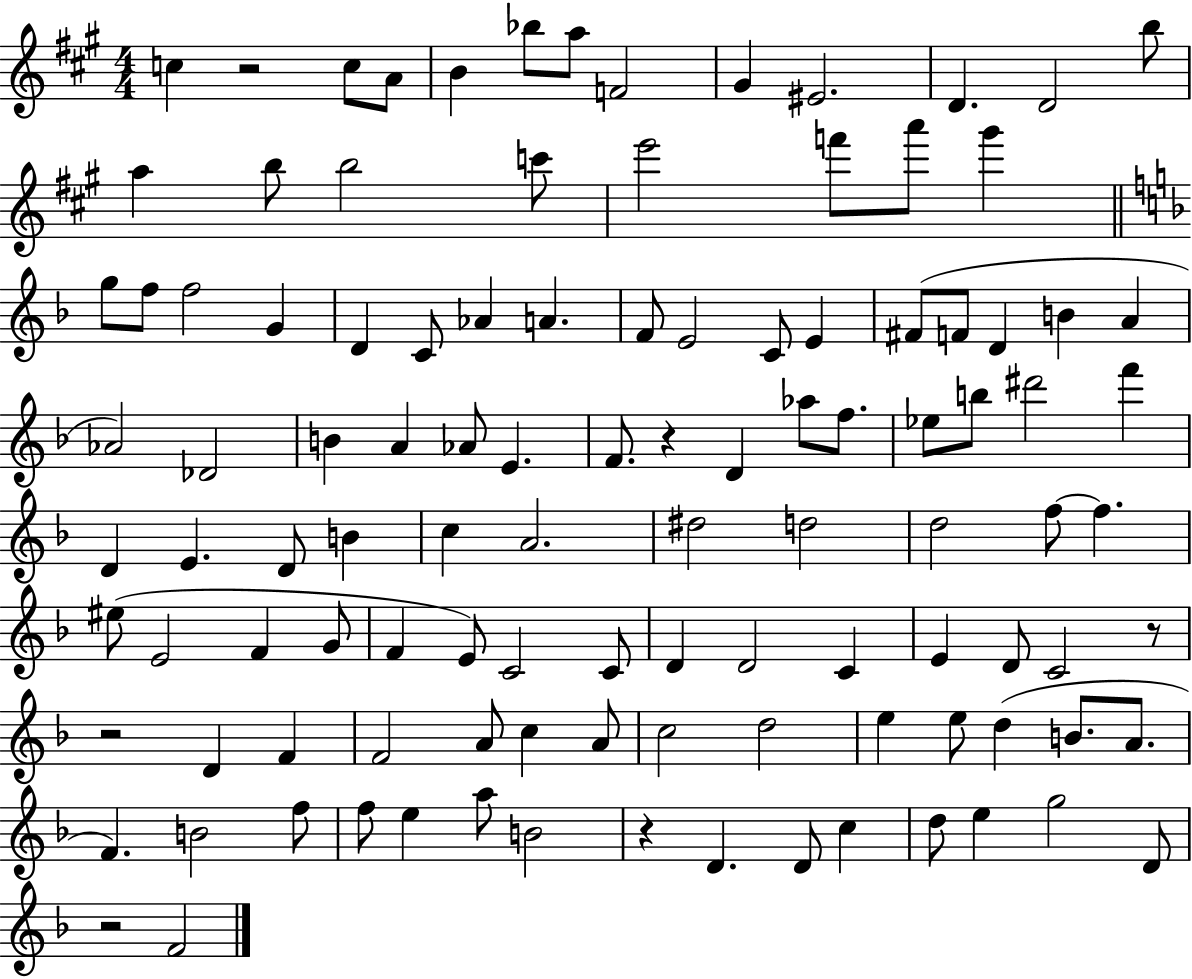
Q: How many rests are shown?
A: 6